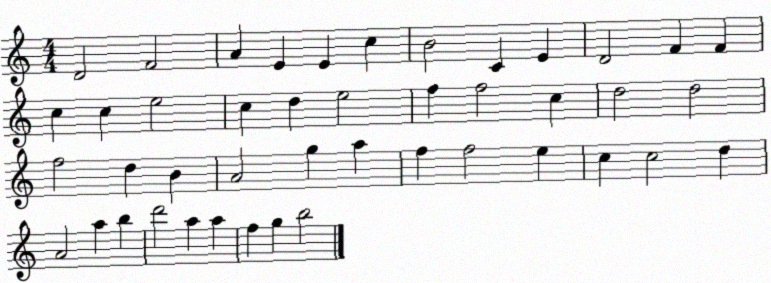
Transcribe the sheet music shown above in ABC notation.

X:1
T:
M:4/4
L:1/8
K:C
D4 F4 | A2 E2 E2 c2 | B4 C2 E2 | D4 F2 F2 |
c2 c2 e4 | c2 d2 e4 | f2 f4 c2 | d4 d4 |
f4 d2 B2 | A4 g2 a2 | f2 f4 e2 | c2 c4 d2 |
A4 a2 b2 | d'4 a2 a2 | f2 g2 b4 |]